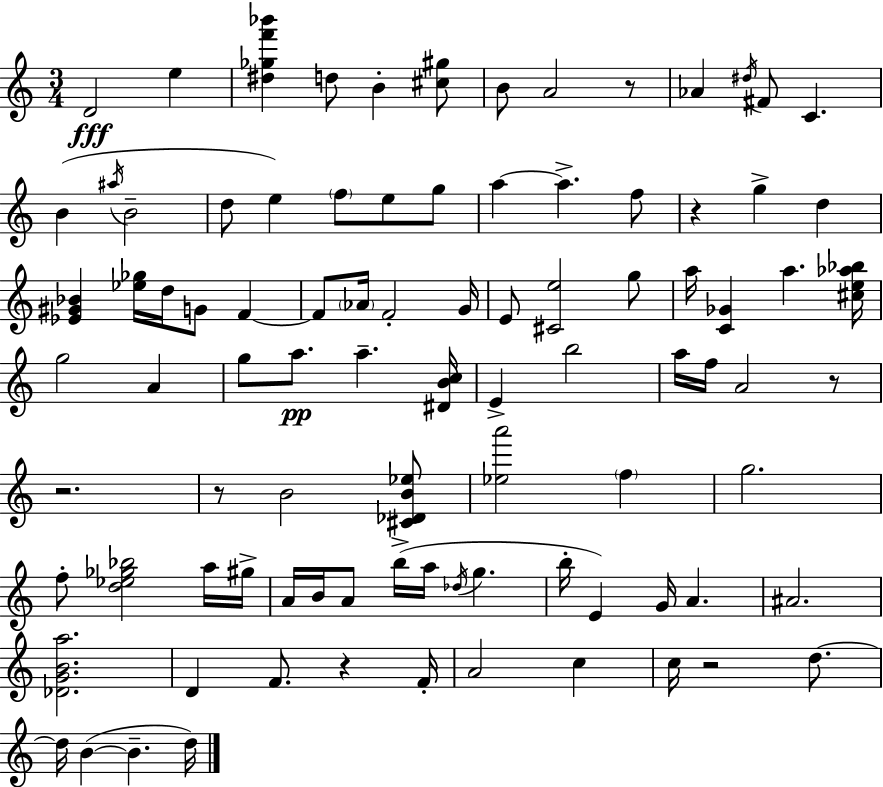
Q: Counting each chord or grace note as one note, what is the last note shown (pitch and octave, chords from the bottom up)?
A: D5